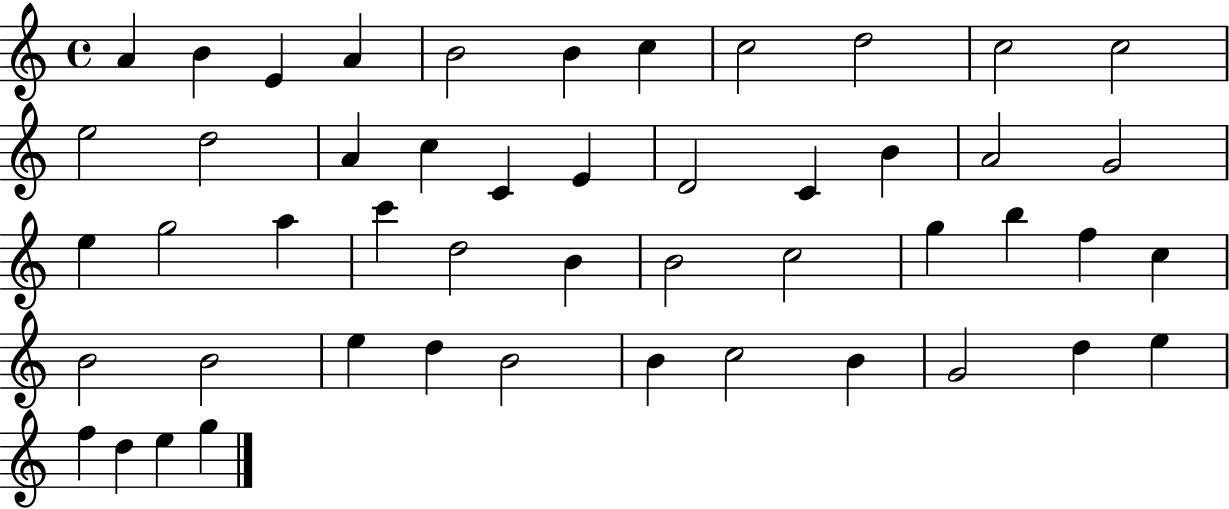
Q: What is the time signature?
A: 4/4